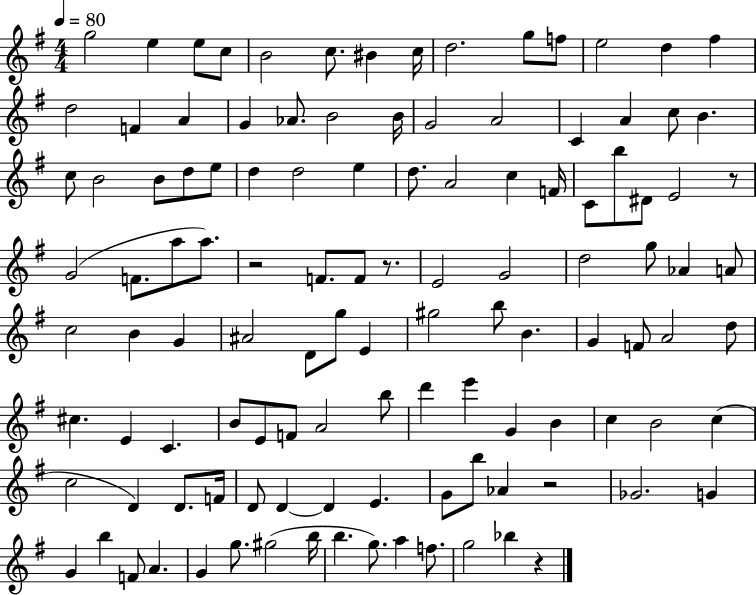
{
  \clef treble
  \numericTimeSignature
  \time 4/4
  \key g \major
  \tempo 4 = 80
  g''2 e''4 e''8 c''8 | b'2 c''8. bis'4 c''16 | d''2. g''8 f''8 | e''2 d''4 fis''4 | \break d''2 f'4 a'4 | g'4 aes'8. b'2 b'16 | g'2 a'2 | c'4 a'4 c''8 b'4. | \break c''8 b'2 b'8 d''8 e''8 | d''4 d''2 e''4 | d''8. a'2 c''4 f'16 | c'8 b''8 dis'8 e'2 r8 | \break g'2( f'8. a''8 a''8.) | r2 f'8. f'8 r8. | e'2 g'2 | d''2 g''8 aes'4 a'8 | \break c''2 b'4 g'4 | ais'2 d'8 g''8 e'4 | gis''2 b''8 b'4. | g'4 f'8 a'2 d''8 | \break cis''4. e'4 c'4. | b'8 e'8 f'8 a'2 b''8 | d'''4 e'''4 g'4 b'4 | c''4 b'2 c''4( | \break c''2 d'4) d'8. f'16 | d'8 d'4~ d'4 e'4. | g'8 b''8 aes'4 r2 | ges'2. g'4 | \break g'4 b''4 f'8 a'4. | g'4 g''8. gis''2( b''16 | b''4. g''8.) a''4 f''8. | g''2 bes''4 r4 | \break \bar "|."
}